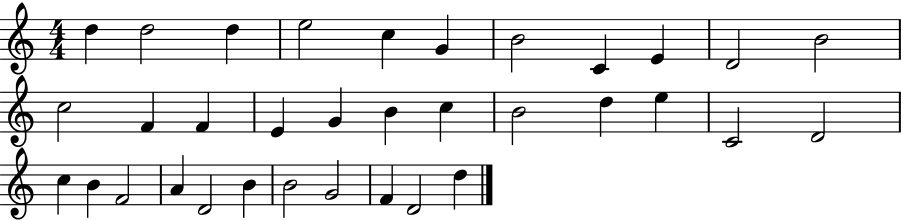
{
  \clef treble
  \numericTimeSignature
  \time 4/4
  \key c \major
  d''4 d''2 d''4 | e''2 c''4 g'4 | b'2 c'4 e'4 | d'2 b'2 | \break c''2 f'4 f'4 | e'4 g'4 b'4 c''4 | b'2 d''4 e''4 | c'2 d'2 | \break c''4 b'4 f'2 | a'4 d'2 b'4 | b'2 g'2 | f'4 d'2 d''4 | \break \bar "|."
}